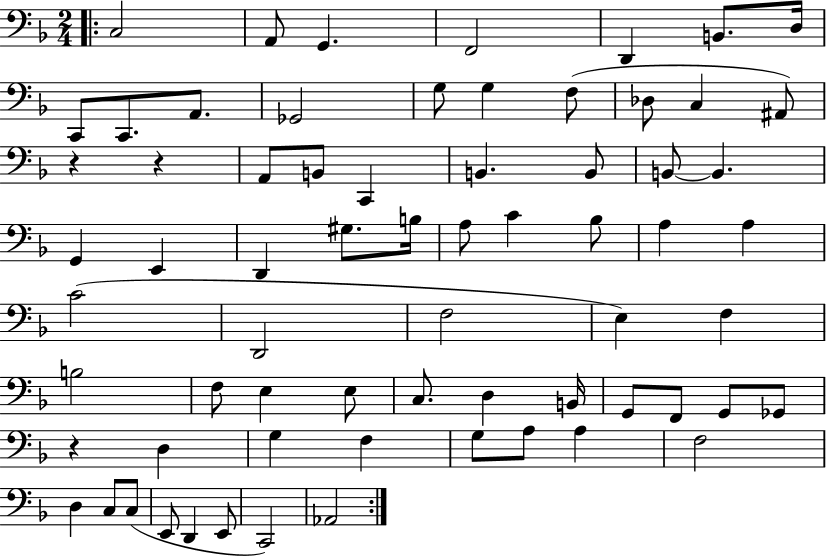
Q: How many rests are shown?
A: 3